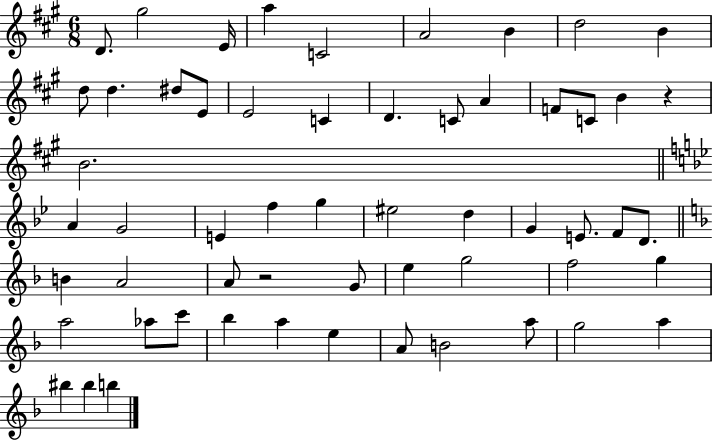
{
  \clef treble
  \numericTimeSignature
  \time 6/8
  \key a \major
  d'8. gis''2 e'16 | a''4 c'2 | a'2 b'4 | d''2 b'4 | \break d''8 d''4. dis''8 e'8 | e'2 c'4 | d'4. c'8 a'4 | f'8 c'8 b'4 r4 | \break b'2. | \bar "||" \break \key bes \major a'4 g'2 | e'4 f''4 g''4 | eis''2 d''4 | g'4 e'8. f'8 d'8. | \break \bar "||" \break \key f \major b'4 a'2 | a'8 r2 g'8 | e''4 g''2 | f''2 g''4 | \break a''2 aes''8 c'''8 | bes''4 a''4 e''4 | a'8 b'2 a''8 | g''2 a''4 | \break bis''4 bis''4 b''4 | \bar "|."
}